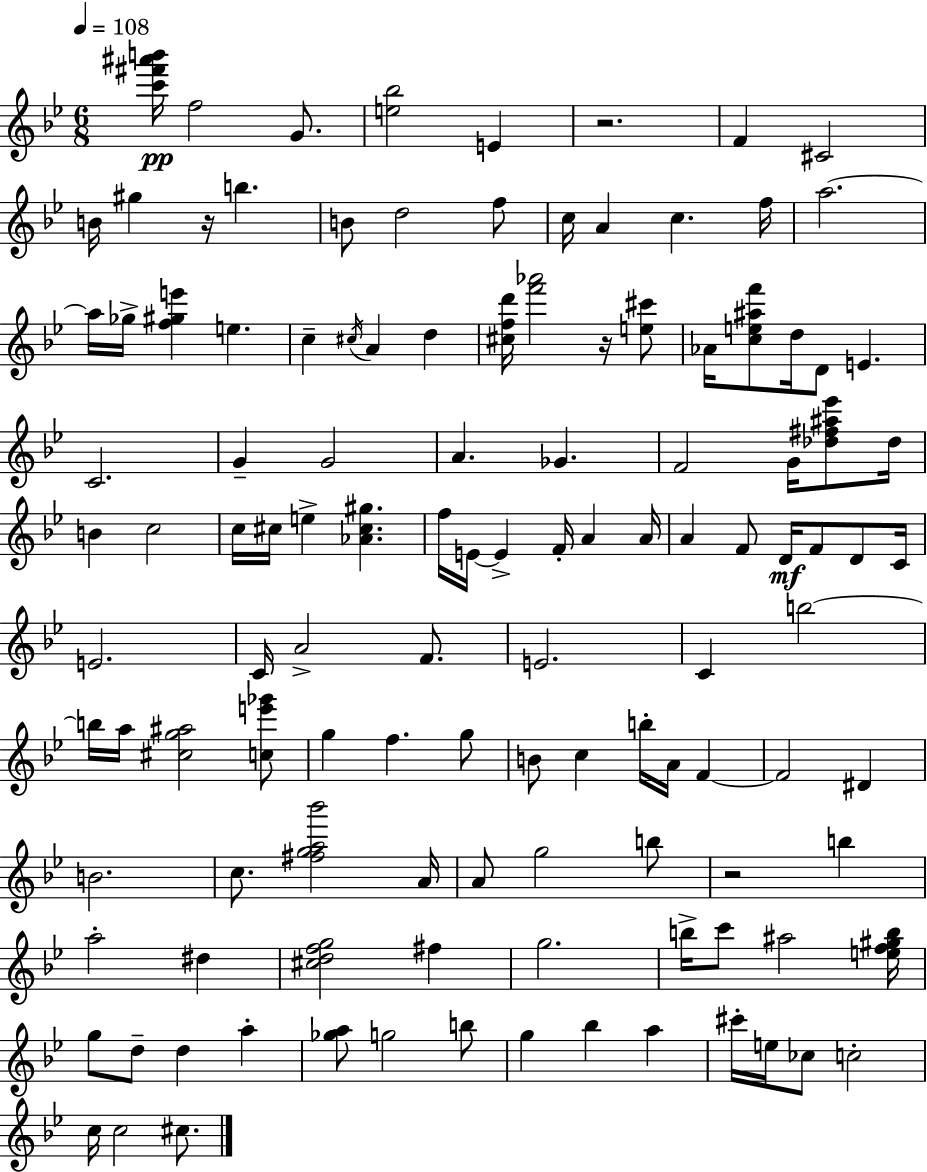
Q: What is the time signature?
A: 6/8